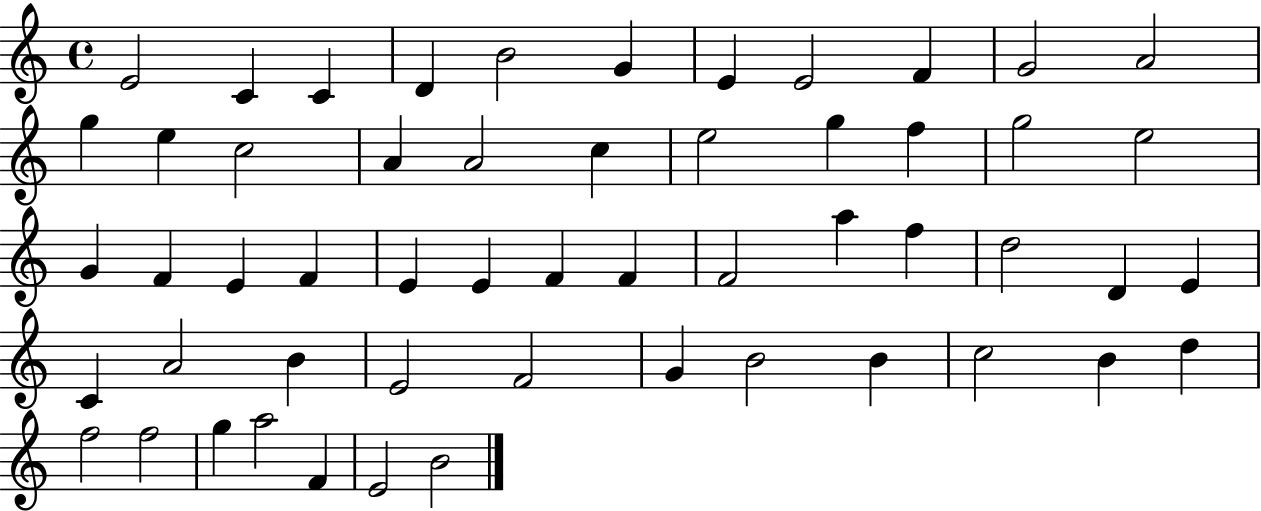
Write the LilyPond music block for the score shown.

{
  \clef treble
  \time 4/4
  \defaultTimeSignature
  \key c \major
  e'2 c'4 c'4 | d'4 b'2 g'4 | e'4 e'2 f'4 | g'2 a'2 | \break g''4 e''4 c''2 | a'4 a'2 c''4 | e''2 g''4 f''4 | g''2 e''2 | \break g'4 f'4 e'4 f'4 | e'4 e'4 f'4 f'4 | f'2 a''4 f''4 | d''2 d'4 e'4 | \break c'4 a'2 b'4 | e'2 f'2 | g'4 b'2 b'4 | c''2 b'4 d''4 | \break f''2 f''2 | g''4 a''2 f'4 | e'2 b'2 | \bar "|."
}